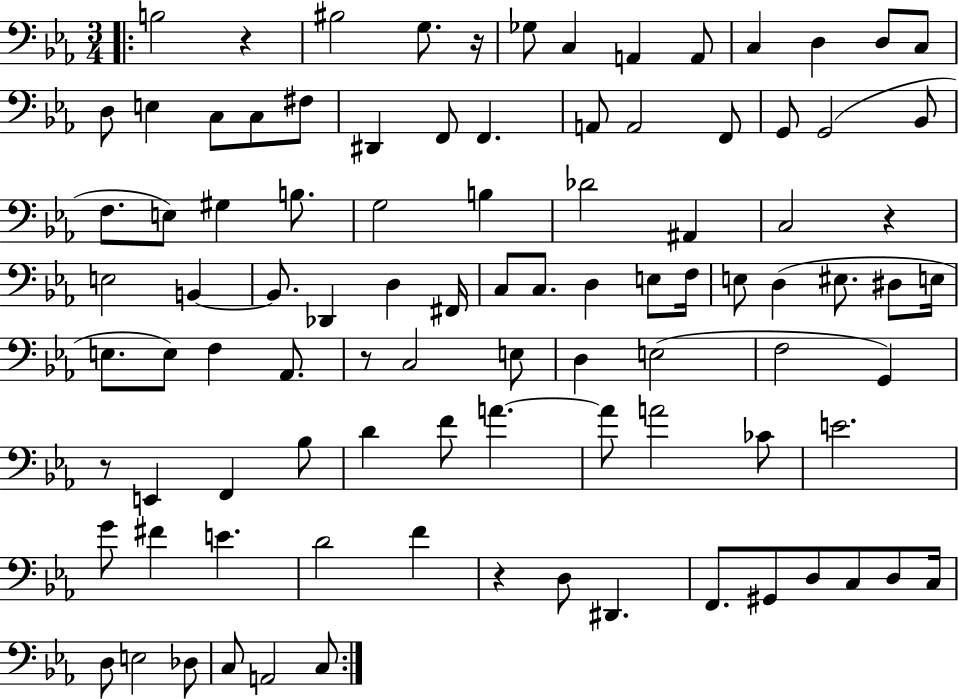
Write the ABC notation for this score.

X:1
T:
M:3/4
L:1/8
K:Eb clef=bass
|: =B,4 z2 | ^B,4 G,3/2 z/2 | _G, C,2 =A,,2 =A,, | C,2 D,2 D, C, |
D, =E,2 C, C, ^F, | ^D,,2 F,, F,,3 | =A,, =A,,4 F,, | G,, (G,,4 B,, |
F,3/2 =E,) ^G,2 =B,3/2 | G,4 =B,2 | _D4 ^A,,2 | C,4 z2 |
=E,4 =B,,2- | =B,,3/2 _D,,2 =D,2 ^F,,/2 | C, C,3/2 D,2 =E, F,/2 | =E, (D,2 ^E,3/2 ^D, =E,/2 |
=E,3/2 =E,) F,2 A,,3/2 | z C,4 =E, | D,2 (=E,4 | F,4 G,,2) |
z =E,,2 F,,2 B, | D2 F =A3- | =A =A4 _C | =E6 |
G ^F2 =E3 | D4 F2 | z2 D, ^D,,3 | F,,3/2 ^G,, D, C, D, C,/2 |
D, =E,4 _D, | C, =A,,4 C, :|